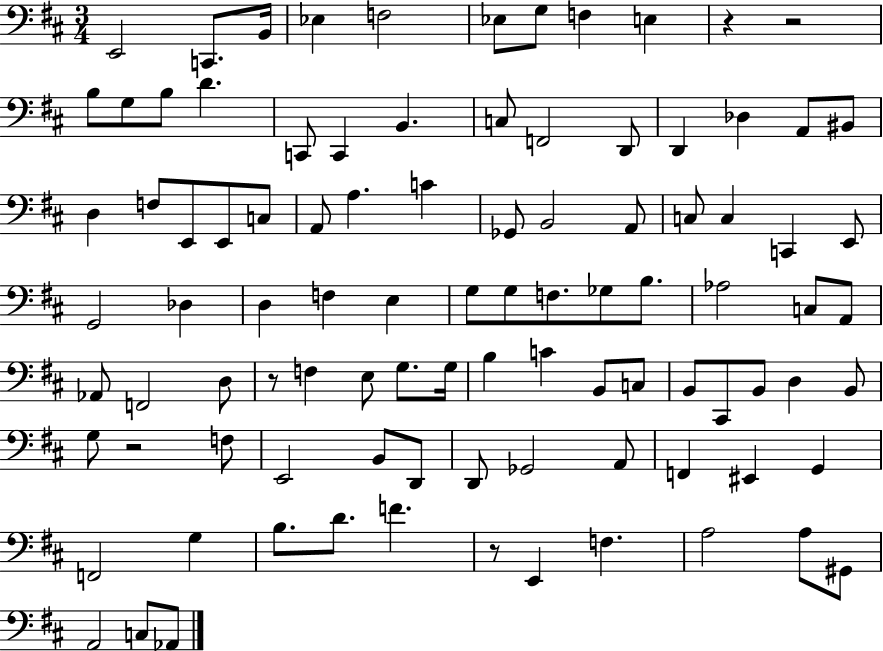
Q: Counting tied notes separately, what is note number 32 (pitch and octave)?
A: Gb2